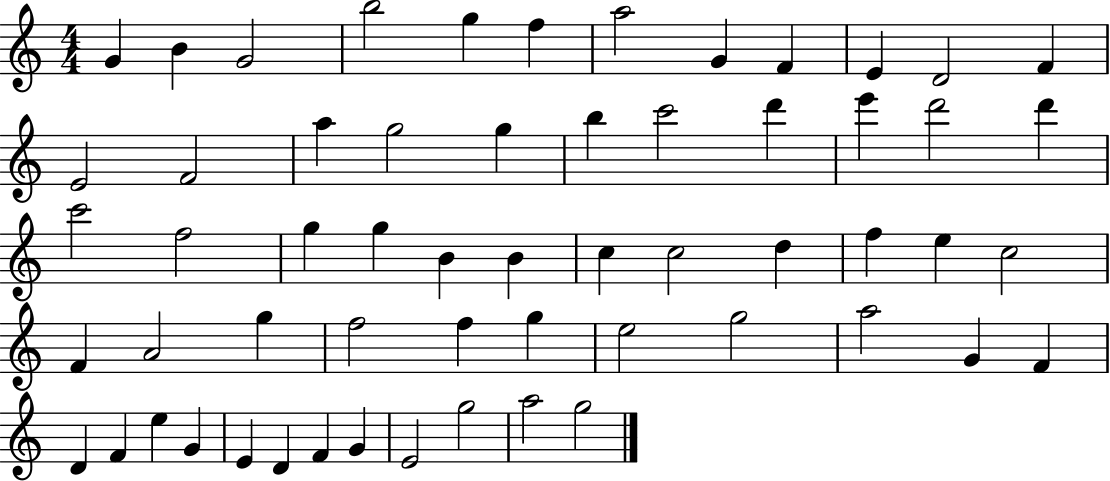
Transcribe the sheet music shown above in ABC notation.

X:1
T:
M:4/4
L:1/8
K:C
G2 B2 G4 | b4 g2 f2 | a4 G2 F2 | E2 D4 F2 |
E4 F4 | a2 g4 g2 | b2 c'4 d'2 | e'2 d'4 d'2 |
c'4 f4 | g2 g2 B2 B2 | c2 c4 d2 | f2 e2 c4 |
F2 A4 g2 | f4 f2 g2 | e4 g4 | a4 G2 F2 |
D2 F2 e2 G2 | E2 D2 F2 G2 | E4 g4 | a4 g4 |]